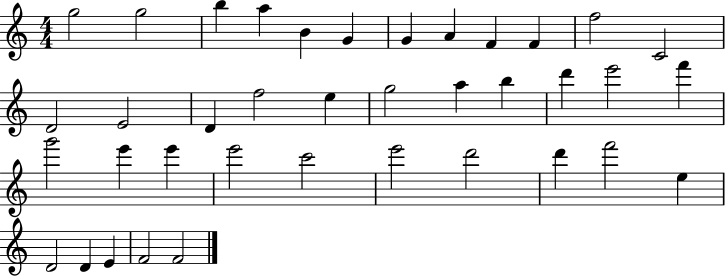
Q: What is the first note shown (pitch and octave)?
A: G5